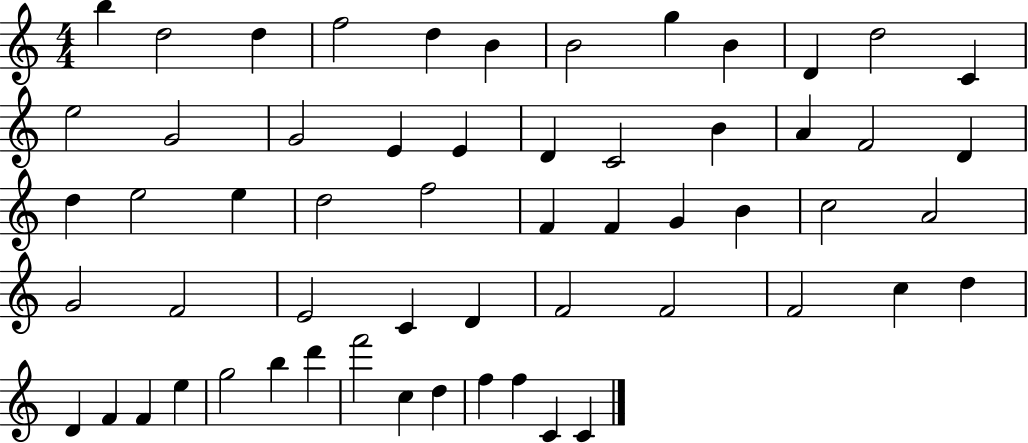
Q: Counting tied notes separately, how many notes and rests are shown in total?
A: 58